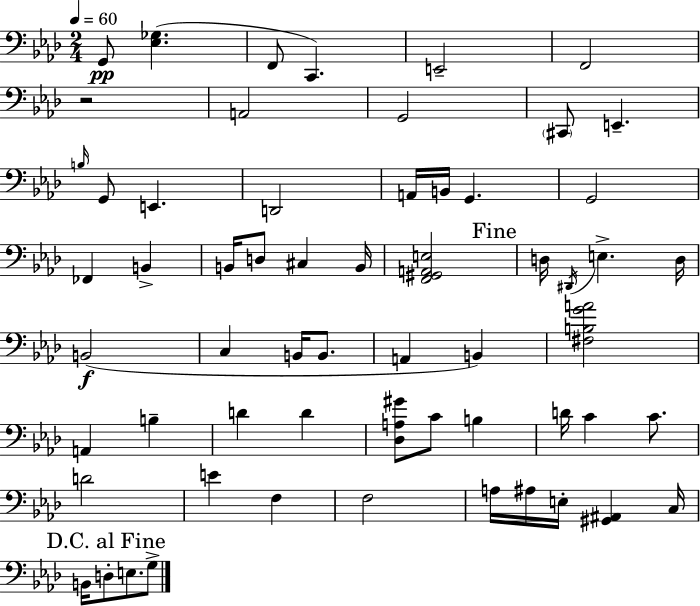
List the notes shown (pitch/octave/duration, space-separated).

G2/e [Eb3,Gb3]/q. F2/e C2/q. E2/h F2/h R/h A2/h G2/h C#2/e E2/q. {B3/s} G2/e E2/q. D2/h A2/s B2/s G2/q. G2/h Fb2/q B2/q B2/s D3/e C#3/q B2/s [F2,G#2,A2,E3]/h D3/s {D#2/s} E3/q. D3/s B2/h C3/q B2/s B2/e. A2/q B2/q [F#3,B3,G4,A4]/h A2/q B3/q D4/q D4/q [Db3,A3,G#4]/e C4/e B3/q D4/s C4/q C4/e. D4/h E4/q F3/q F3/h A3/s A#3/s E3/s [G#2,A#2]/q C3/s B2/s D3/e E3/e. G3/e